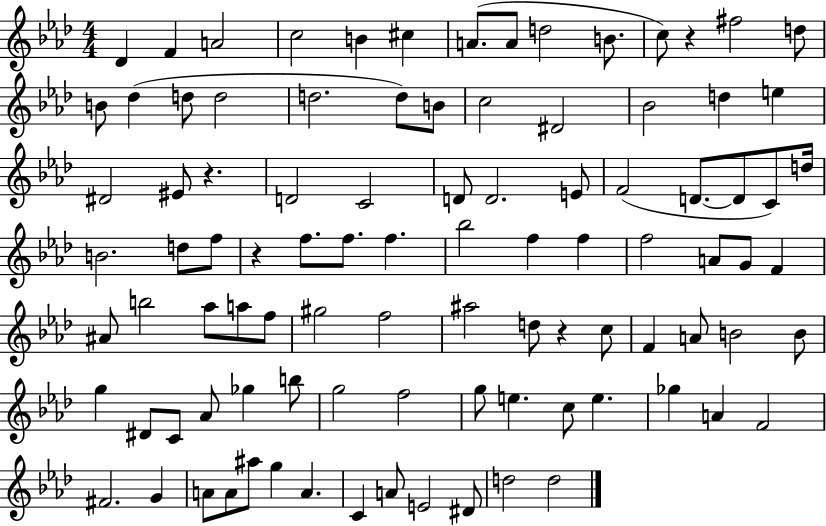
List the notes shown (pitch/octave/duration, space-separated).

Db4/q F4/q A4/h C5/h B4/q C#5/q A4/e. A4/e D5/h B4/e. C5/e R/q F#5/h D5/e B4/e Db5/q D5/e D5/h D5/h. D5/e B4/e C5/h D#4/h Bb4/h D5/q E5/q D#4/h E#4/e R/q. D4/h C4/h D4/e D4/h. E4/e F4/h D4/e. D4/e C4/e D5/s B4/h. D5/e F5/e R/q F5/e. F5/e. F5/q. Bb5/h F5/q F5/q F5/h A4/e G4/e F4/q A#4/e B5/h Ab5/e A5/e F5/e G#5/h F5/h A#5/h D5/e R/q C5/e F4/q A4/e B4/h B4/e G5/q D#4/e C4/e Ab4/e Gb5/q B5/e G5/h F5/h G5/e E5/q. C5/e E5/q. Gb5/q A4/q F4/h F#4/h. G4/q A4/e A4/e A#5/e G5/q A4/q. C4/q A4/e E4/h D#4/e D5/h D5/h